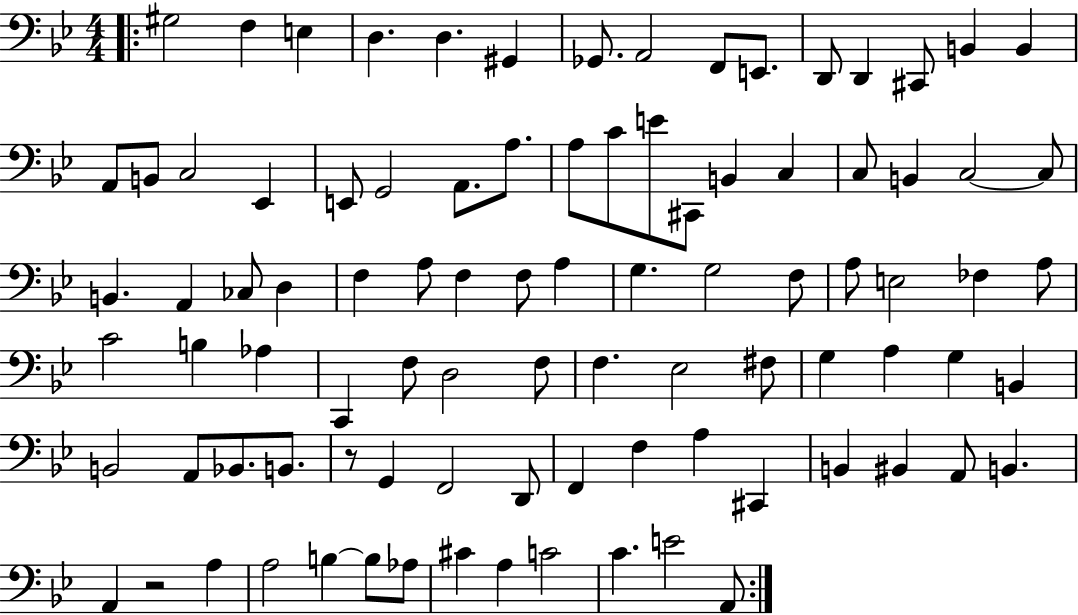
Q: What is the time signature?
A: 4/4